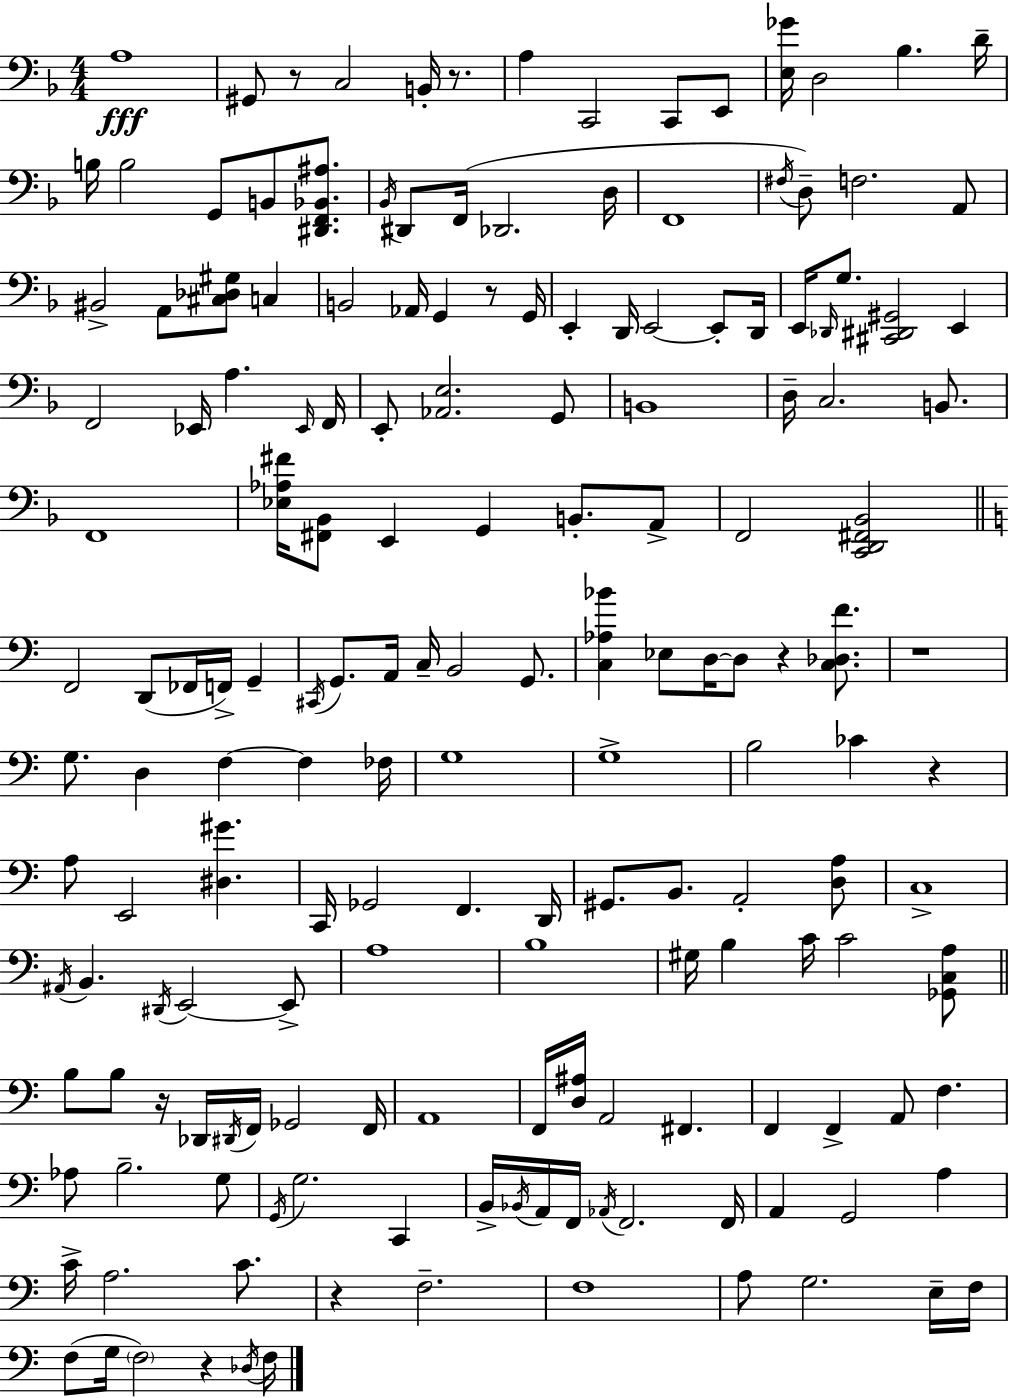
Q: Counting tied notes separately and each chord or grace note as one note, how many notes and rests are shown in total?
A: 170